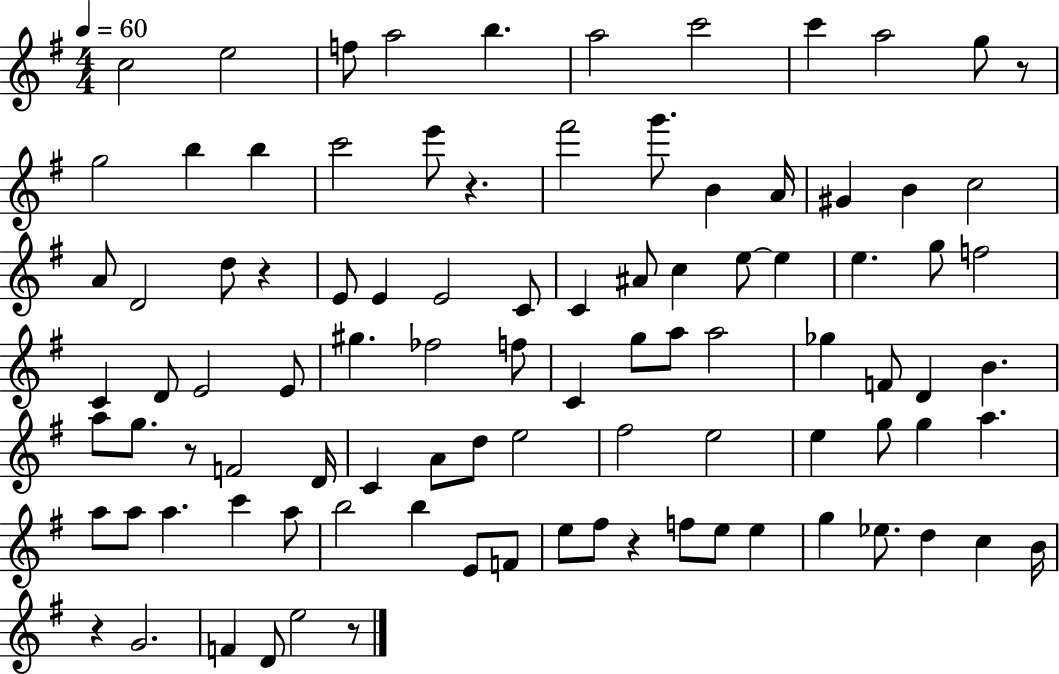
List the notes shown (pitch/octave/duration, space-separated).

C5/h E5/h F5/e A5/h B5/q. A5/h C6/h C6/q A5/h G5/e R/e G5/h B5/q B5/q C6/h E6/e R/q. F#6/h G6/e. B4/q A4/s G#4/q B4/q C5/h A4/e D4/h D5/e R/q E4/e E4/q E4/h C4/e C4/q A#4/e C5/q E5/e E5/q E5/q. G5/e F5/h C4/q D4/e E4/h E4/e G#5/q. Fb5/h F5/e C4/q G5/e A5/e A5/h Gb5/q F4/e D4/q B4/q. A5/e G5/e. R/e F4/h D4/s C4/q A4/e D5/e E5/h F#5/h E5/h E5/q G5/e G5/q A5/q. A5/e A5/e A5/q. C6/q A5/e B5/h B5/q E4/e F4/e E5/e F#5/e R/q F5/e E5/e E5/q G5/q Eb5/e. D5/q C5/q B4/s R/q G4/h. F4/q D4/e E5/h R/e